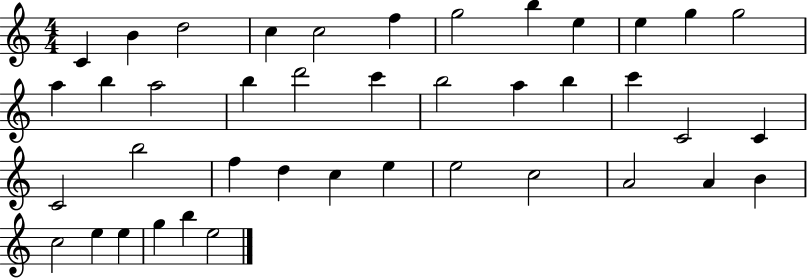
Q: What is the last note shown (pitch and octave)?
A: E5